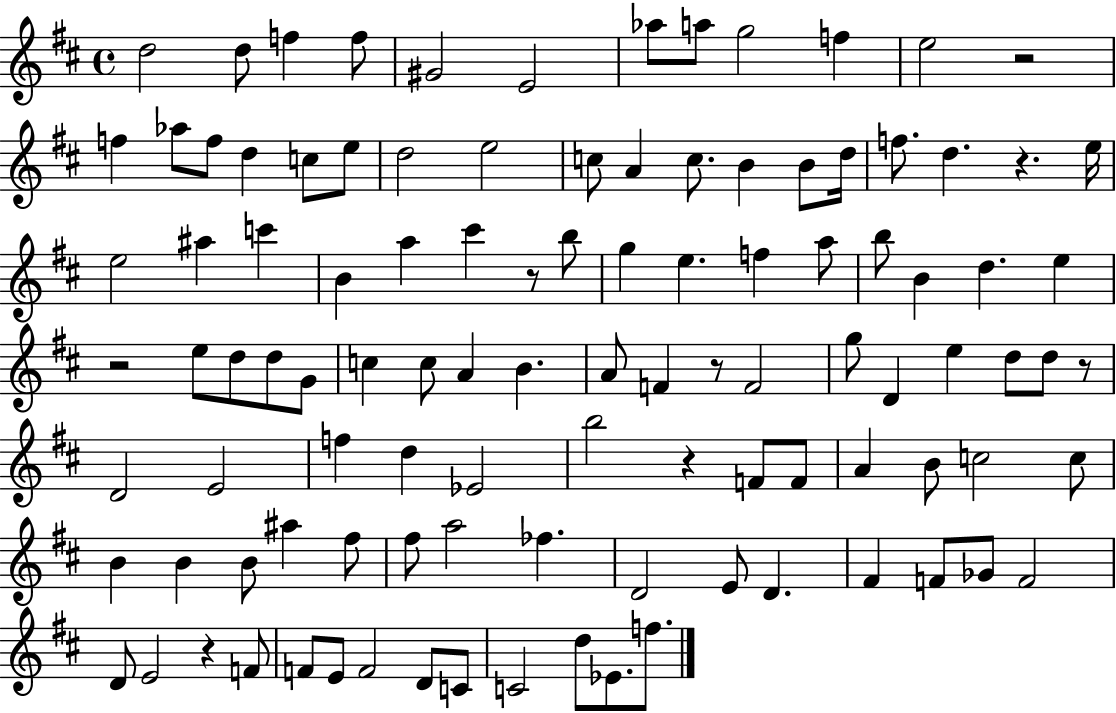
D5/h D5/e F5/q F5/e G#4/h E4/h Ab5/e A5/e G5/h F5/q E5/h R/h F5/q Ab5/e F5/e D5/q C5/e E5/e D5/h E5/h C5/e A4/q C5/e. B4/q B4/e D5/s F5/e. D5/q. R/q. E5/s E5/h A#5/q C6/q B4/q A5/q C#6/q R/e B5/e G5/q E5/q. F5/q A5/e B5/e B4/q D5/q. E5/q R/h E5/e D5/e D5/e G4/e C5/q C5/e A4/q B4/q. A4/e F4/q R/e F4/h G5/e D4/q E5/q D5/e D5/e R/e D4/h E4/h F5/q D5/q Eb4/h B5/h R/q F4/e F4/e A4/q B4/e C5/h C5/e B4/q B4/q B4/e A#5/q F#5/e F#5/e A5/h Fb5/q. D4/h E4/e D4/q. F#4/q F4/e Gb4/e F4/h D4/e E4/h R/q F4/e F4/e E4/e F4/h D4/e C4/e C4/h D5/e Eb4/e. F5/e.